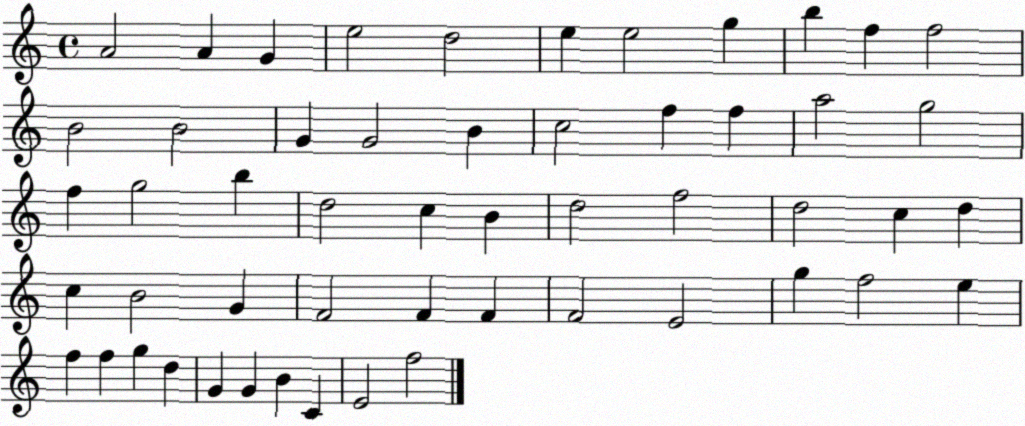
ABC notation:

X:1
T:
M:C
L:1/8
K:C
A4 A2 G2 | e4 d4 | e2 e4 g2 | b2 f2 f4 |
B4 B4 | G2 G4 B2 | c4 f2 f2 | a4 g4 |
f2 g4 b2 | d4 c2 B2 | d4 f4 | d4 c2 d2 |
c2 B4 G2 | F4 F2 F2 | F4 E4 | g2 f4 e2 |
f2 f2 g2 d2 | G2 G2 B2 C2 | E4 f4 |]